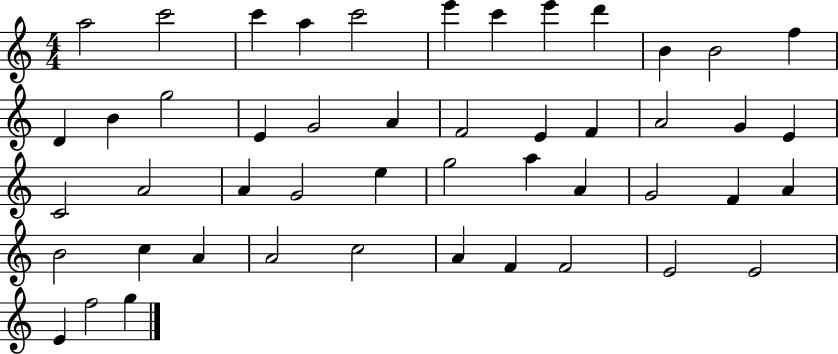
A5/h C6/h C6/q A5/q C6/h E6/q C6/q E6/q D6/q B4/q B4/h F5/q D4/q B4/q G5/h E4/q G4/h A4/q F4/h E4/q F4/q A4/h G4/q E4/q C4/h A4/h A4/q G4/h E5/q G5/h A5/q A4/q G4/h F4/q A4/q B4/h C5/q A4/q A4/h C5/h A4/q F4/q F4/h E4/h E4/h E4/q F5/h G5/q